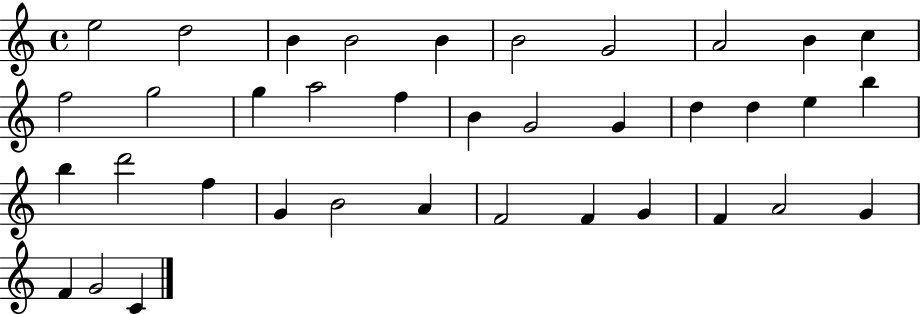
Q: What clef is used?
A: treble